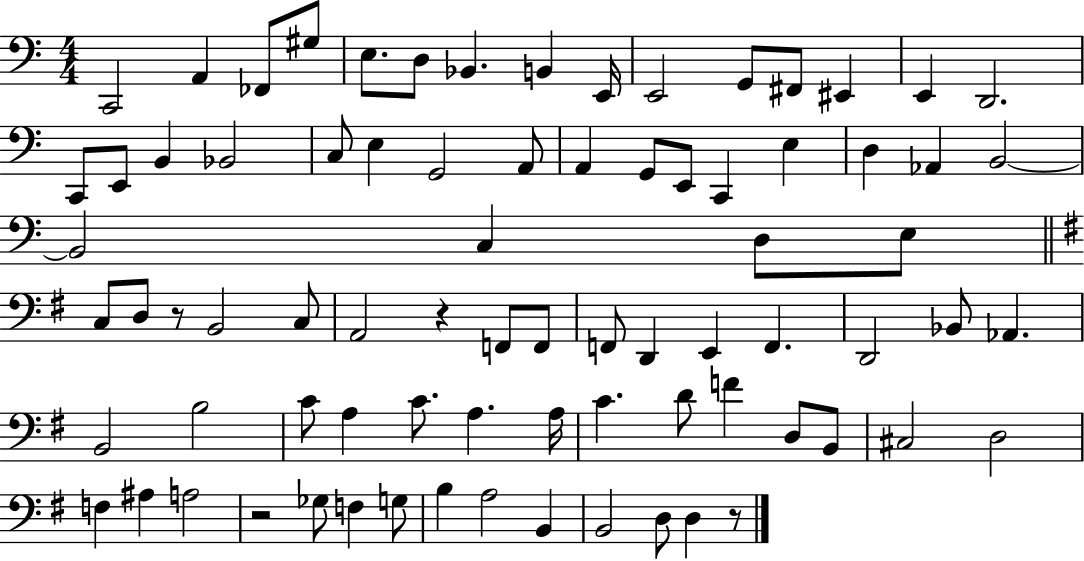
{
  \clef bass
  \numericTimeSignature
  \time 4/4
  \key c \major
  c,2 a,4 fes,8 gis8 | e8. d8 bes,4. b,4 e,16 | e,2 g,8 fis,8 eis,4 | e,4 d,2. | \break c,8 e,8 b,4 bes,2 | c8 e4 g,2 a,8 | a,4 g,8 e,8 c,4 e4 | d4 aes,4 b,2~ | \break b,2 c4 d8 e8 | \bar "||" \break \key g \major c8 d8 r8 b,2 c8 | a,2 r4 f,8 f,8 | f,8 d,4 e,4 f,4. | d,2 bes,8 aes,4. | \break b,2 b2 | c'8 a4 c'8. a4. a16 | c'4. d'8 f'4 d8 b,8 | cis2 d2 | \break f4 ais4 a2 | r2 ges8 f4 g8 | b4 a2 b,4 | b,2 d8 d4 r8 | \break \bar "|."
}